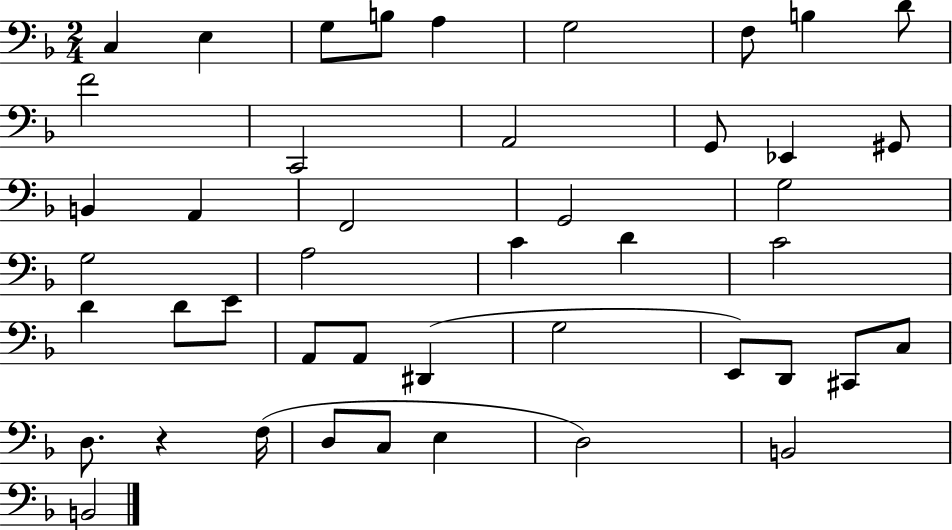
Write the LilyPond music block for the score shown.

{
  \clef bass
  \numericTimeSignature
  \time 2/4
  \key f \major
  c4 e4 | g8 b8 a4 | g2 | f8 b4 d'8 | \break f'2 | c,2 | a,2 | g,8 ees,4 gis,8 | \break b,4 a,4 | f,2 | g,2 | g2 | \break g2 | a2 | c'4 d'4 | c'2 | \break d'4 d'8 e'8 | a,8 a,8 dis,4( | g2 | e,8) d,8 cis,8 c8 | \break d8. r4 f16( | d8 c8 e4 | d2) | b,2 | \break b,2 | \bar "|."
}